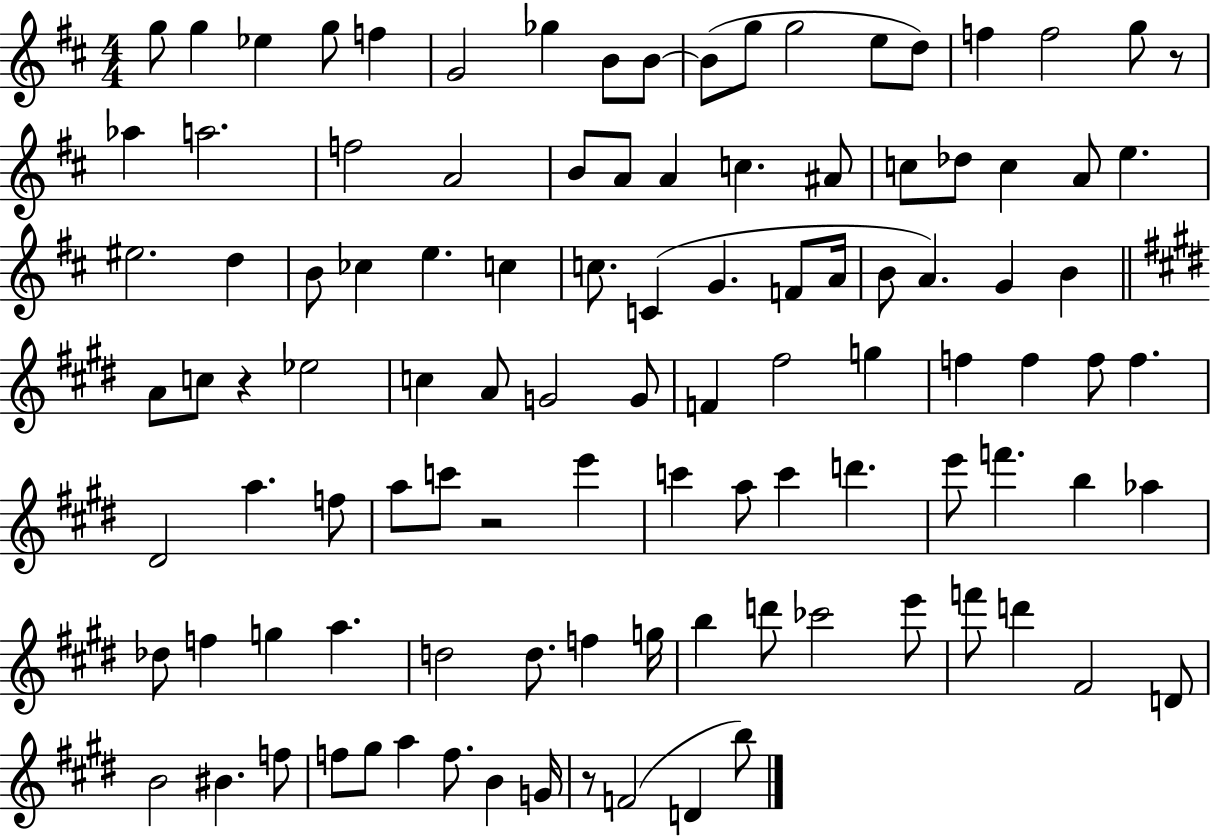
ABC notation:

X:1
T:
M:4/4
L:1/8
K:D
g g2 _e2 g =f2 | G4 _g2 B B- | (B g g4 e d) | =f2 =f4 g z |
_a2 =a6 | =f4 A4 | B A A2 =c3 ^A | =c _d =c2 A e3 |
^e6 d2 | B _c2 e3 =c2 | =c3/2 (=C2 G3 =F A/2 | B A3) G2 B2 ||
K:E
A =c z2 _e4 | =c2 A =G4 =G | =F2 ^f4 =g2 | =f2 =f2 =f =f3 |
D4 a3 =f | a =c' z4 e'2 | =c'2 a =c'2 =d'3 | e' =f'3 b2 _a2 |
_d =f2 =g2 a3 | =d4 =d3/2 =f2 =g/2 | b2 =d' _c'4 e' | =f' =d'2 ^F4 =D |
B4 ^B3 =f | =f g a2 =f3/2 B2 =G/2 | z (=F4 =D2 b) |]